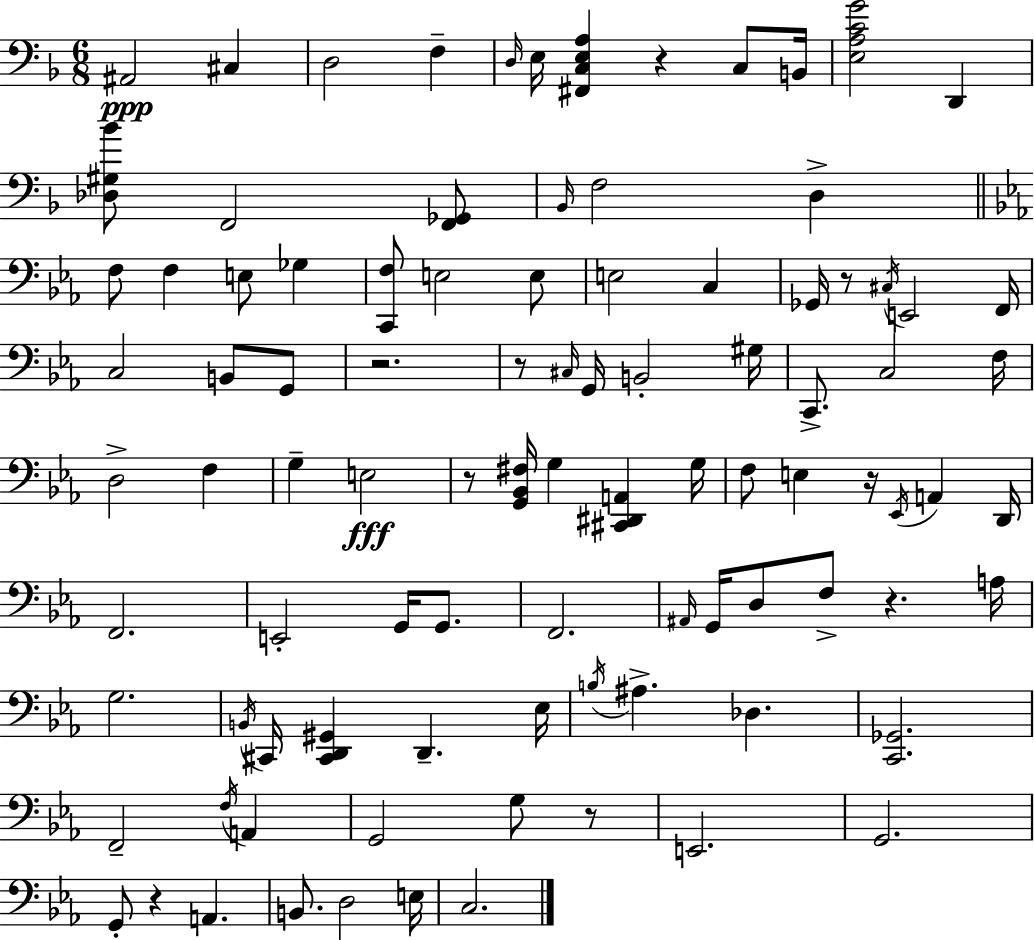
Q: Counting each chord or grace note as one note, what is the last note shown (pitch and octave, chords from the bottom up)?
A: C3